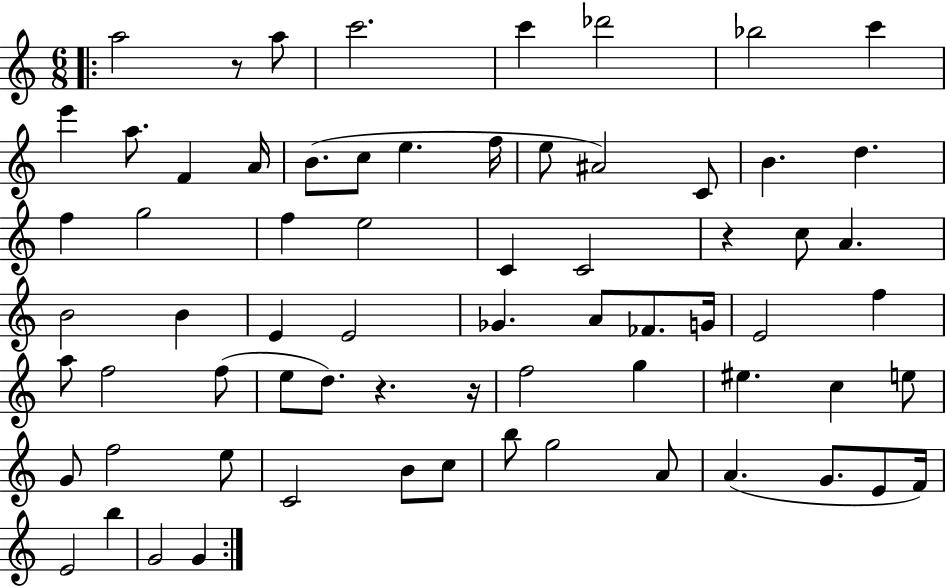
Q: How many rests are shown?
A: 4